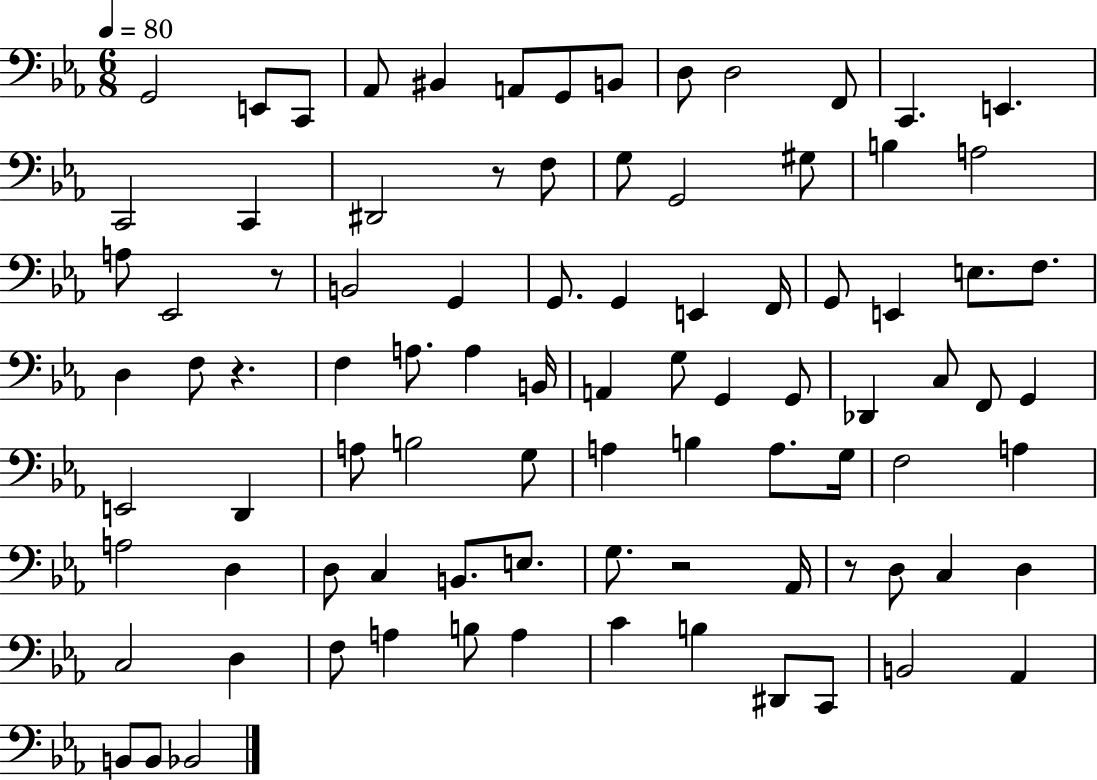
G2/h E2/e C2/e Ab2/e B#2/q A2/e G2/e B2/e D3/e D3/h F2/e C2/q. E2/q. C2/h C2/q D#2/h R/e F3/e G3/e G2/h G#3/e B3/q A3/h A3/e Eb2/h R/e B2/h G2/q G2/e. G2/q E2/q F2/s G2/e E2/q E3/e. F3/e. D3/q F3/e R/q. F3/q A3/e. A3/q B2/s A2/q G3/e G2/q G2/e Db2/q C3/e F2/e G2/q E2/h D2/q A3/e B3/h G3/e A3/q B3/q A3/e. G3/s F3/h A3/q A3/h D3/q D3/e C3/q B2/e. E3/e. G3/e. R/h Ab2/s R/e D3/e C3/q D3/q C3/h D3/q F3/e A3/q B3/e A3/q C4/q B3/q D#2/e C2/e B2/h Ab2/q B2/e B2/e Bb2/h